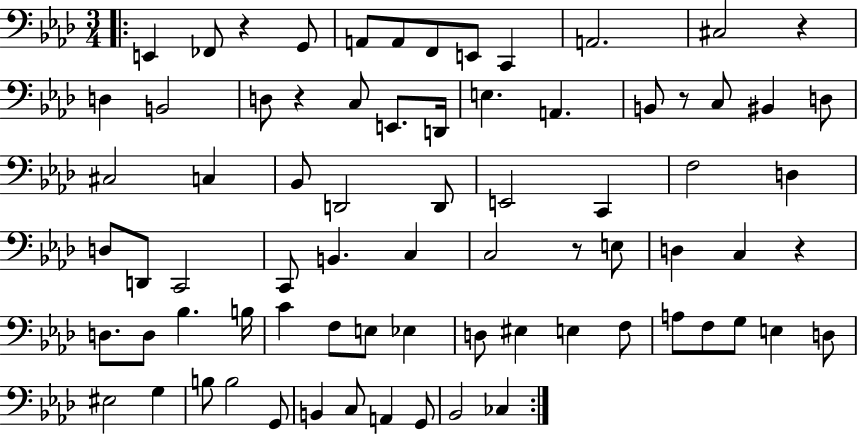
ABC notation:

X:1
T:
M:3/4
L:1/8
K:Ab clef=bass
|: =E,,2 _F,, z2 G,, | =A,, =A,, F,, =E,, C,,2 | =A,,6 | ^C,4 z2 |
=D,2 =B,,4 | =D, z2 C, =E,,3/2 =D,,/2 | =E,3 =A,,3 | =B,, z C, ^B,,2 =D, |
^C,4 =C,2 | B,, =D,,4 =D,, | =E,,4 C,,2 | F,4 =D,2 |
=D, =D,, C,,4 | C,, =B,,3 C,2 | C,4 z =E, | =D,2 C,2 z2 |
=D,3/2 =D, B,3 =B,/2 | C2 F, =E, _E,2 | =D, ^E,2 =E,2 F, | =A, F, G, =E,2 =D, |
^E,4 G,2 | =B, =B,4 G,, | =B,,2 C, =A,,2 G,, | B,,4 _C,2 :|